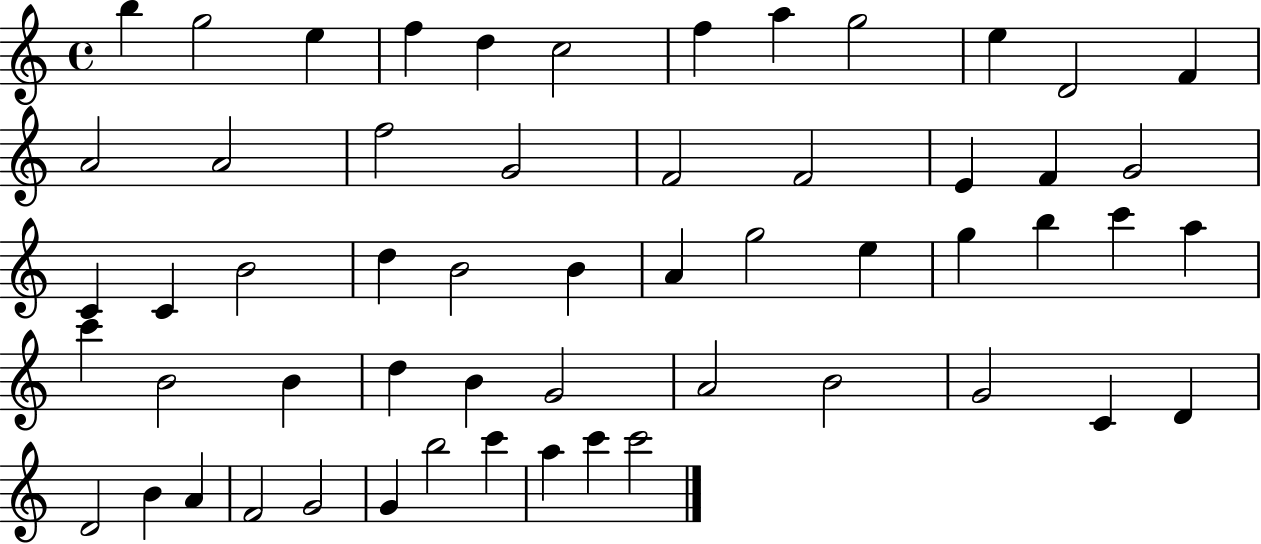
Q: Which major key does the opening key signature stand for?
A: C major